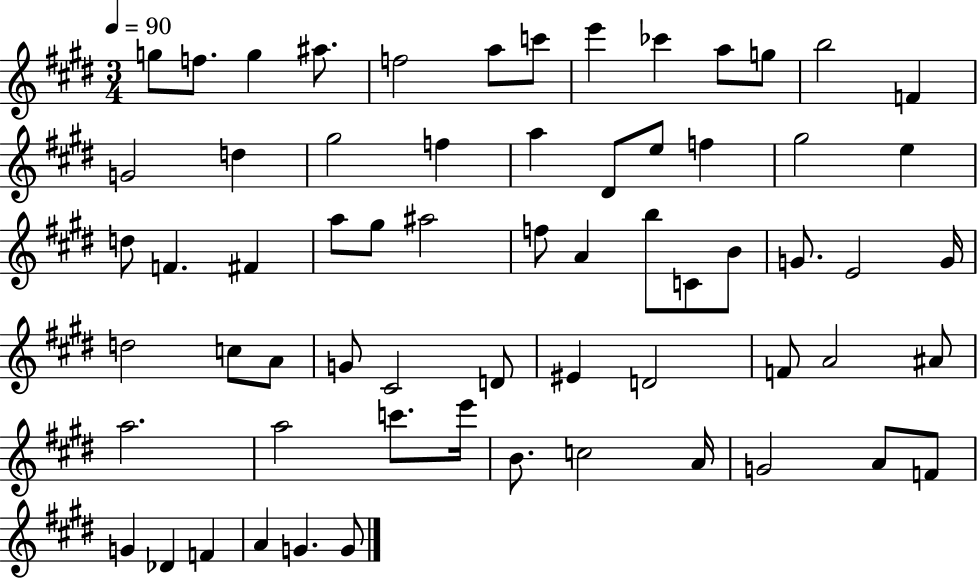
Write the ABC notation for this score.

X:1
T:
M:3/4
L:1/8
Q:1/4=90
K:E
=g =f3/2 =g2 ^a3/2 | =f4 a =c' | e'2 _c'2 a =g | b4 =F2 |
=G4 =d2 | g4 =f2 | a2 D e =f2 | g4 e2 |
=d =F3 ^F2 | a g ^a4 | =f A2 b =C B | =G3/2 E4 =G/2 |
=d4 =c A | =G C4 =D | ^E2 =D4 | =F A4 ^A |
a6 | a4 =c'3/2 e'/2 | B3/2 =c4 A/2 | =G4 A =F |
=G2 _D2 =F2 | A2 =G3 =G |]